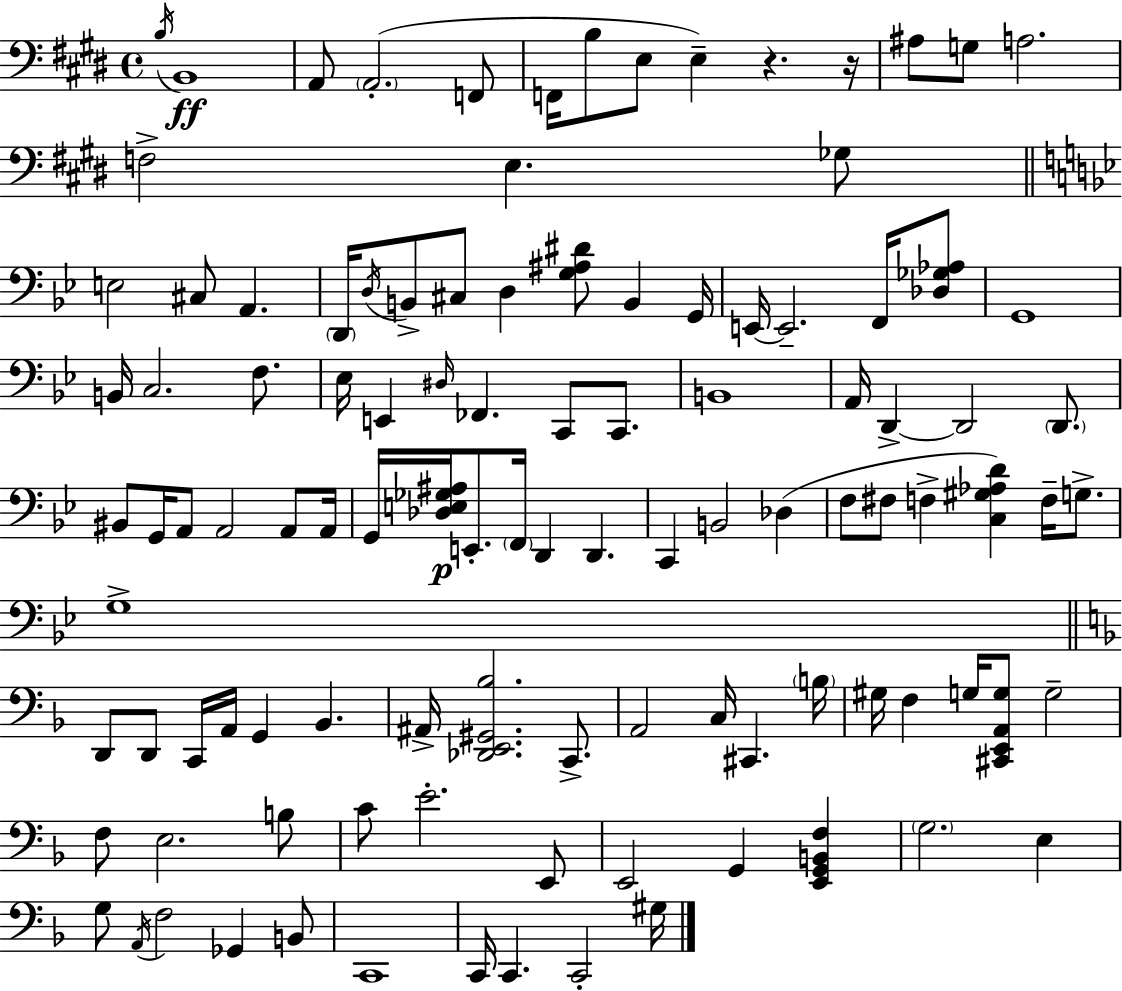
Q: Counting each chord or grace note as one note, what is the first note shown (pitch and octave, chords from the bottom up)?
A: B3